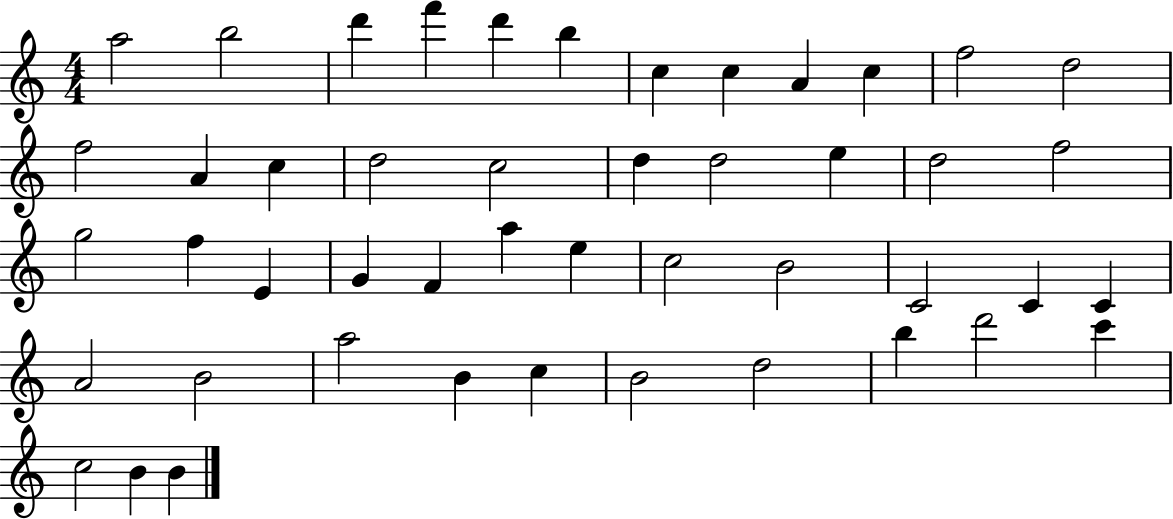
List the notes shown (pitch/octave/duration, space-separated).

A5/h B5/h D6/q F6/q D6/q B5/q C5/q C5/q A4/q C5/q F5/h D5/h F5/h A4/q C5/q D5/h C5/h D5/q D5/h E5/q D5/h F5/h G5/h F5/q E4/q G4/q F4/q A5/q E5/q C5/h B4/h C4/h C4/q C4/q A4/h B4/h A5/h B4/q C5/q B4/h D5/h B5/q D6/h C6/q C5/h B4/q B4/q